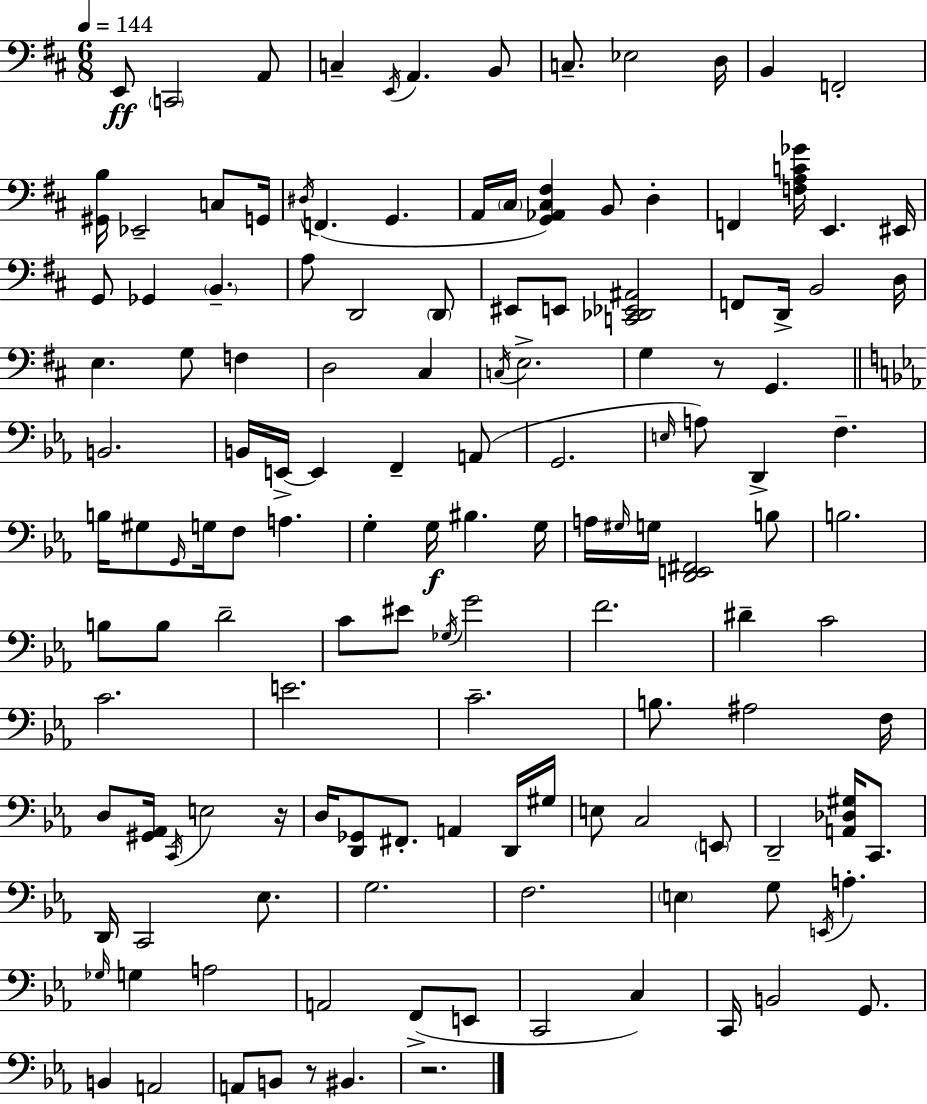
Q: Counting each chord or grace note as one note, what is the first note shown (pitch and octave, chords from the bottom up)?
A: E2